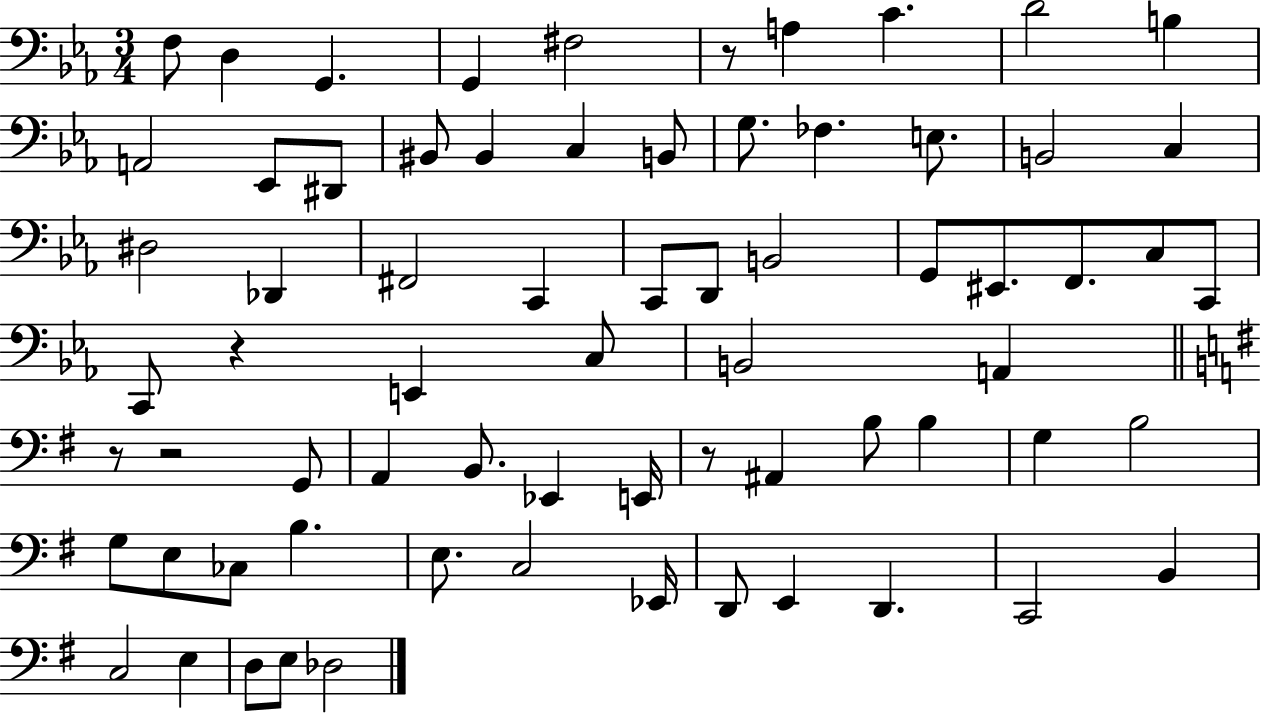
{
  \clef bass
  \numericTimeSignature
  \time 3/4
  \key ees \major
  f8 d4 g,4. | g,4 fis2 | r8 a4 c'4. | d'2 b4 | \break a,2 ees,8 dis,8 | bis,8 bis,4 c4 b,8 | g8. fes4. e8. | b,2 c4 | \break dis2 des,4 | fis,2 c,4 | c,8 d,8 b,2 | g,8 eis,8. f,8. c8 c,8 | \break c,8 r4 e,4 c8 | b,2 a,4 | \bar "||" \break \key e \minor r8 r2 g,8 | a,4 b,8. ees,4 e,16 | r8 ais,4 b8 b4 | g4 b2 | \break g8 e8 ces8 b4. | e8. c2 ees,16 | d,8 e,4 d,4. | c,2 b,4 | \break c2 e4 | d8 e8 des2 | \bar "|."
}